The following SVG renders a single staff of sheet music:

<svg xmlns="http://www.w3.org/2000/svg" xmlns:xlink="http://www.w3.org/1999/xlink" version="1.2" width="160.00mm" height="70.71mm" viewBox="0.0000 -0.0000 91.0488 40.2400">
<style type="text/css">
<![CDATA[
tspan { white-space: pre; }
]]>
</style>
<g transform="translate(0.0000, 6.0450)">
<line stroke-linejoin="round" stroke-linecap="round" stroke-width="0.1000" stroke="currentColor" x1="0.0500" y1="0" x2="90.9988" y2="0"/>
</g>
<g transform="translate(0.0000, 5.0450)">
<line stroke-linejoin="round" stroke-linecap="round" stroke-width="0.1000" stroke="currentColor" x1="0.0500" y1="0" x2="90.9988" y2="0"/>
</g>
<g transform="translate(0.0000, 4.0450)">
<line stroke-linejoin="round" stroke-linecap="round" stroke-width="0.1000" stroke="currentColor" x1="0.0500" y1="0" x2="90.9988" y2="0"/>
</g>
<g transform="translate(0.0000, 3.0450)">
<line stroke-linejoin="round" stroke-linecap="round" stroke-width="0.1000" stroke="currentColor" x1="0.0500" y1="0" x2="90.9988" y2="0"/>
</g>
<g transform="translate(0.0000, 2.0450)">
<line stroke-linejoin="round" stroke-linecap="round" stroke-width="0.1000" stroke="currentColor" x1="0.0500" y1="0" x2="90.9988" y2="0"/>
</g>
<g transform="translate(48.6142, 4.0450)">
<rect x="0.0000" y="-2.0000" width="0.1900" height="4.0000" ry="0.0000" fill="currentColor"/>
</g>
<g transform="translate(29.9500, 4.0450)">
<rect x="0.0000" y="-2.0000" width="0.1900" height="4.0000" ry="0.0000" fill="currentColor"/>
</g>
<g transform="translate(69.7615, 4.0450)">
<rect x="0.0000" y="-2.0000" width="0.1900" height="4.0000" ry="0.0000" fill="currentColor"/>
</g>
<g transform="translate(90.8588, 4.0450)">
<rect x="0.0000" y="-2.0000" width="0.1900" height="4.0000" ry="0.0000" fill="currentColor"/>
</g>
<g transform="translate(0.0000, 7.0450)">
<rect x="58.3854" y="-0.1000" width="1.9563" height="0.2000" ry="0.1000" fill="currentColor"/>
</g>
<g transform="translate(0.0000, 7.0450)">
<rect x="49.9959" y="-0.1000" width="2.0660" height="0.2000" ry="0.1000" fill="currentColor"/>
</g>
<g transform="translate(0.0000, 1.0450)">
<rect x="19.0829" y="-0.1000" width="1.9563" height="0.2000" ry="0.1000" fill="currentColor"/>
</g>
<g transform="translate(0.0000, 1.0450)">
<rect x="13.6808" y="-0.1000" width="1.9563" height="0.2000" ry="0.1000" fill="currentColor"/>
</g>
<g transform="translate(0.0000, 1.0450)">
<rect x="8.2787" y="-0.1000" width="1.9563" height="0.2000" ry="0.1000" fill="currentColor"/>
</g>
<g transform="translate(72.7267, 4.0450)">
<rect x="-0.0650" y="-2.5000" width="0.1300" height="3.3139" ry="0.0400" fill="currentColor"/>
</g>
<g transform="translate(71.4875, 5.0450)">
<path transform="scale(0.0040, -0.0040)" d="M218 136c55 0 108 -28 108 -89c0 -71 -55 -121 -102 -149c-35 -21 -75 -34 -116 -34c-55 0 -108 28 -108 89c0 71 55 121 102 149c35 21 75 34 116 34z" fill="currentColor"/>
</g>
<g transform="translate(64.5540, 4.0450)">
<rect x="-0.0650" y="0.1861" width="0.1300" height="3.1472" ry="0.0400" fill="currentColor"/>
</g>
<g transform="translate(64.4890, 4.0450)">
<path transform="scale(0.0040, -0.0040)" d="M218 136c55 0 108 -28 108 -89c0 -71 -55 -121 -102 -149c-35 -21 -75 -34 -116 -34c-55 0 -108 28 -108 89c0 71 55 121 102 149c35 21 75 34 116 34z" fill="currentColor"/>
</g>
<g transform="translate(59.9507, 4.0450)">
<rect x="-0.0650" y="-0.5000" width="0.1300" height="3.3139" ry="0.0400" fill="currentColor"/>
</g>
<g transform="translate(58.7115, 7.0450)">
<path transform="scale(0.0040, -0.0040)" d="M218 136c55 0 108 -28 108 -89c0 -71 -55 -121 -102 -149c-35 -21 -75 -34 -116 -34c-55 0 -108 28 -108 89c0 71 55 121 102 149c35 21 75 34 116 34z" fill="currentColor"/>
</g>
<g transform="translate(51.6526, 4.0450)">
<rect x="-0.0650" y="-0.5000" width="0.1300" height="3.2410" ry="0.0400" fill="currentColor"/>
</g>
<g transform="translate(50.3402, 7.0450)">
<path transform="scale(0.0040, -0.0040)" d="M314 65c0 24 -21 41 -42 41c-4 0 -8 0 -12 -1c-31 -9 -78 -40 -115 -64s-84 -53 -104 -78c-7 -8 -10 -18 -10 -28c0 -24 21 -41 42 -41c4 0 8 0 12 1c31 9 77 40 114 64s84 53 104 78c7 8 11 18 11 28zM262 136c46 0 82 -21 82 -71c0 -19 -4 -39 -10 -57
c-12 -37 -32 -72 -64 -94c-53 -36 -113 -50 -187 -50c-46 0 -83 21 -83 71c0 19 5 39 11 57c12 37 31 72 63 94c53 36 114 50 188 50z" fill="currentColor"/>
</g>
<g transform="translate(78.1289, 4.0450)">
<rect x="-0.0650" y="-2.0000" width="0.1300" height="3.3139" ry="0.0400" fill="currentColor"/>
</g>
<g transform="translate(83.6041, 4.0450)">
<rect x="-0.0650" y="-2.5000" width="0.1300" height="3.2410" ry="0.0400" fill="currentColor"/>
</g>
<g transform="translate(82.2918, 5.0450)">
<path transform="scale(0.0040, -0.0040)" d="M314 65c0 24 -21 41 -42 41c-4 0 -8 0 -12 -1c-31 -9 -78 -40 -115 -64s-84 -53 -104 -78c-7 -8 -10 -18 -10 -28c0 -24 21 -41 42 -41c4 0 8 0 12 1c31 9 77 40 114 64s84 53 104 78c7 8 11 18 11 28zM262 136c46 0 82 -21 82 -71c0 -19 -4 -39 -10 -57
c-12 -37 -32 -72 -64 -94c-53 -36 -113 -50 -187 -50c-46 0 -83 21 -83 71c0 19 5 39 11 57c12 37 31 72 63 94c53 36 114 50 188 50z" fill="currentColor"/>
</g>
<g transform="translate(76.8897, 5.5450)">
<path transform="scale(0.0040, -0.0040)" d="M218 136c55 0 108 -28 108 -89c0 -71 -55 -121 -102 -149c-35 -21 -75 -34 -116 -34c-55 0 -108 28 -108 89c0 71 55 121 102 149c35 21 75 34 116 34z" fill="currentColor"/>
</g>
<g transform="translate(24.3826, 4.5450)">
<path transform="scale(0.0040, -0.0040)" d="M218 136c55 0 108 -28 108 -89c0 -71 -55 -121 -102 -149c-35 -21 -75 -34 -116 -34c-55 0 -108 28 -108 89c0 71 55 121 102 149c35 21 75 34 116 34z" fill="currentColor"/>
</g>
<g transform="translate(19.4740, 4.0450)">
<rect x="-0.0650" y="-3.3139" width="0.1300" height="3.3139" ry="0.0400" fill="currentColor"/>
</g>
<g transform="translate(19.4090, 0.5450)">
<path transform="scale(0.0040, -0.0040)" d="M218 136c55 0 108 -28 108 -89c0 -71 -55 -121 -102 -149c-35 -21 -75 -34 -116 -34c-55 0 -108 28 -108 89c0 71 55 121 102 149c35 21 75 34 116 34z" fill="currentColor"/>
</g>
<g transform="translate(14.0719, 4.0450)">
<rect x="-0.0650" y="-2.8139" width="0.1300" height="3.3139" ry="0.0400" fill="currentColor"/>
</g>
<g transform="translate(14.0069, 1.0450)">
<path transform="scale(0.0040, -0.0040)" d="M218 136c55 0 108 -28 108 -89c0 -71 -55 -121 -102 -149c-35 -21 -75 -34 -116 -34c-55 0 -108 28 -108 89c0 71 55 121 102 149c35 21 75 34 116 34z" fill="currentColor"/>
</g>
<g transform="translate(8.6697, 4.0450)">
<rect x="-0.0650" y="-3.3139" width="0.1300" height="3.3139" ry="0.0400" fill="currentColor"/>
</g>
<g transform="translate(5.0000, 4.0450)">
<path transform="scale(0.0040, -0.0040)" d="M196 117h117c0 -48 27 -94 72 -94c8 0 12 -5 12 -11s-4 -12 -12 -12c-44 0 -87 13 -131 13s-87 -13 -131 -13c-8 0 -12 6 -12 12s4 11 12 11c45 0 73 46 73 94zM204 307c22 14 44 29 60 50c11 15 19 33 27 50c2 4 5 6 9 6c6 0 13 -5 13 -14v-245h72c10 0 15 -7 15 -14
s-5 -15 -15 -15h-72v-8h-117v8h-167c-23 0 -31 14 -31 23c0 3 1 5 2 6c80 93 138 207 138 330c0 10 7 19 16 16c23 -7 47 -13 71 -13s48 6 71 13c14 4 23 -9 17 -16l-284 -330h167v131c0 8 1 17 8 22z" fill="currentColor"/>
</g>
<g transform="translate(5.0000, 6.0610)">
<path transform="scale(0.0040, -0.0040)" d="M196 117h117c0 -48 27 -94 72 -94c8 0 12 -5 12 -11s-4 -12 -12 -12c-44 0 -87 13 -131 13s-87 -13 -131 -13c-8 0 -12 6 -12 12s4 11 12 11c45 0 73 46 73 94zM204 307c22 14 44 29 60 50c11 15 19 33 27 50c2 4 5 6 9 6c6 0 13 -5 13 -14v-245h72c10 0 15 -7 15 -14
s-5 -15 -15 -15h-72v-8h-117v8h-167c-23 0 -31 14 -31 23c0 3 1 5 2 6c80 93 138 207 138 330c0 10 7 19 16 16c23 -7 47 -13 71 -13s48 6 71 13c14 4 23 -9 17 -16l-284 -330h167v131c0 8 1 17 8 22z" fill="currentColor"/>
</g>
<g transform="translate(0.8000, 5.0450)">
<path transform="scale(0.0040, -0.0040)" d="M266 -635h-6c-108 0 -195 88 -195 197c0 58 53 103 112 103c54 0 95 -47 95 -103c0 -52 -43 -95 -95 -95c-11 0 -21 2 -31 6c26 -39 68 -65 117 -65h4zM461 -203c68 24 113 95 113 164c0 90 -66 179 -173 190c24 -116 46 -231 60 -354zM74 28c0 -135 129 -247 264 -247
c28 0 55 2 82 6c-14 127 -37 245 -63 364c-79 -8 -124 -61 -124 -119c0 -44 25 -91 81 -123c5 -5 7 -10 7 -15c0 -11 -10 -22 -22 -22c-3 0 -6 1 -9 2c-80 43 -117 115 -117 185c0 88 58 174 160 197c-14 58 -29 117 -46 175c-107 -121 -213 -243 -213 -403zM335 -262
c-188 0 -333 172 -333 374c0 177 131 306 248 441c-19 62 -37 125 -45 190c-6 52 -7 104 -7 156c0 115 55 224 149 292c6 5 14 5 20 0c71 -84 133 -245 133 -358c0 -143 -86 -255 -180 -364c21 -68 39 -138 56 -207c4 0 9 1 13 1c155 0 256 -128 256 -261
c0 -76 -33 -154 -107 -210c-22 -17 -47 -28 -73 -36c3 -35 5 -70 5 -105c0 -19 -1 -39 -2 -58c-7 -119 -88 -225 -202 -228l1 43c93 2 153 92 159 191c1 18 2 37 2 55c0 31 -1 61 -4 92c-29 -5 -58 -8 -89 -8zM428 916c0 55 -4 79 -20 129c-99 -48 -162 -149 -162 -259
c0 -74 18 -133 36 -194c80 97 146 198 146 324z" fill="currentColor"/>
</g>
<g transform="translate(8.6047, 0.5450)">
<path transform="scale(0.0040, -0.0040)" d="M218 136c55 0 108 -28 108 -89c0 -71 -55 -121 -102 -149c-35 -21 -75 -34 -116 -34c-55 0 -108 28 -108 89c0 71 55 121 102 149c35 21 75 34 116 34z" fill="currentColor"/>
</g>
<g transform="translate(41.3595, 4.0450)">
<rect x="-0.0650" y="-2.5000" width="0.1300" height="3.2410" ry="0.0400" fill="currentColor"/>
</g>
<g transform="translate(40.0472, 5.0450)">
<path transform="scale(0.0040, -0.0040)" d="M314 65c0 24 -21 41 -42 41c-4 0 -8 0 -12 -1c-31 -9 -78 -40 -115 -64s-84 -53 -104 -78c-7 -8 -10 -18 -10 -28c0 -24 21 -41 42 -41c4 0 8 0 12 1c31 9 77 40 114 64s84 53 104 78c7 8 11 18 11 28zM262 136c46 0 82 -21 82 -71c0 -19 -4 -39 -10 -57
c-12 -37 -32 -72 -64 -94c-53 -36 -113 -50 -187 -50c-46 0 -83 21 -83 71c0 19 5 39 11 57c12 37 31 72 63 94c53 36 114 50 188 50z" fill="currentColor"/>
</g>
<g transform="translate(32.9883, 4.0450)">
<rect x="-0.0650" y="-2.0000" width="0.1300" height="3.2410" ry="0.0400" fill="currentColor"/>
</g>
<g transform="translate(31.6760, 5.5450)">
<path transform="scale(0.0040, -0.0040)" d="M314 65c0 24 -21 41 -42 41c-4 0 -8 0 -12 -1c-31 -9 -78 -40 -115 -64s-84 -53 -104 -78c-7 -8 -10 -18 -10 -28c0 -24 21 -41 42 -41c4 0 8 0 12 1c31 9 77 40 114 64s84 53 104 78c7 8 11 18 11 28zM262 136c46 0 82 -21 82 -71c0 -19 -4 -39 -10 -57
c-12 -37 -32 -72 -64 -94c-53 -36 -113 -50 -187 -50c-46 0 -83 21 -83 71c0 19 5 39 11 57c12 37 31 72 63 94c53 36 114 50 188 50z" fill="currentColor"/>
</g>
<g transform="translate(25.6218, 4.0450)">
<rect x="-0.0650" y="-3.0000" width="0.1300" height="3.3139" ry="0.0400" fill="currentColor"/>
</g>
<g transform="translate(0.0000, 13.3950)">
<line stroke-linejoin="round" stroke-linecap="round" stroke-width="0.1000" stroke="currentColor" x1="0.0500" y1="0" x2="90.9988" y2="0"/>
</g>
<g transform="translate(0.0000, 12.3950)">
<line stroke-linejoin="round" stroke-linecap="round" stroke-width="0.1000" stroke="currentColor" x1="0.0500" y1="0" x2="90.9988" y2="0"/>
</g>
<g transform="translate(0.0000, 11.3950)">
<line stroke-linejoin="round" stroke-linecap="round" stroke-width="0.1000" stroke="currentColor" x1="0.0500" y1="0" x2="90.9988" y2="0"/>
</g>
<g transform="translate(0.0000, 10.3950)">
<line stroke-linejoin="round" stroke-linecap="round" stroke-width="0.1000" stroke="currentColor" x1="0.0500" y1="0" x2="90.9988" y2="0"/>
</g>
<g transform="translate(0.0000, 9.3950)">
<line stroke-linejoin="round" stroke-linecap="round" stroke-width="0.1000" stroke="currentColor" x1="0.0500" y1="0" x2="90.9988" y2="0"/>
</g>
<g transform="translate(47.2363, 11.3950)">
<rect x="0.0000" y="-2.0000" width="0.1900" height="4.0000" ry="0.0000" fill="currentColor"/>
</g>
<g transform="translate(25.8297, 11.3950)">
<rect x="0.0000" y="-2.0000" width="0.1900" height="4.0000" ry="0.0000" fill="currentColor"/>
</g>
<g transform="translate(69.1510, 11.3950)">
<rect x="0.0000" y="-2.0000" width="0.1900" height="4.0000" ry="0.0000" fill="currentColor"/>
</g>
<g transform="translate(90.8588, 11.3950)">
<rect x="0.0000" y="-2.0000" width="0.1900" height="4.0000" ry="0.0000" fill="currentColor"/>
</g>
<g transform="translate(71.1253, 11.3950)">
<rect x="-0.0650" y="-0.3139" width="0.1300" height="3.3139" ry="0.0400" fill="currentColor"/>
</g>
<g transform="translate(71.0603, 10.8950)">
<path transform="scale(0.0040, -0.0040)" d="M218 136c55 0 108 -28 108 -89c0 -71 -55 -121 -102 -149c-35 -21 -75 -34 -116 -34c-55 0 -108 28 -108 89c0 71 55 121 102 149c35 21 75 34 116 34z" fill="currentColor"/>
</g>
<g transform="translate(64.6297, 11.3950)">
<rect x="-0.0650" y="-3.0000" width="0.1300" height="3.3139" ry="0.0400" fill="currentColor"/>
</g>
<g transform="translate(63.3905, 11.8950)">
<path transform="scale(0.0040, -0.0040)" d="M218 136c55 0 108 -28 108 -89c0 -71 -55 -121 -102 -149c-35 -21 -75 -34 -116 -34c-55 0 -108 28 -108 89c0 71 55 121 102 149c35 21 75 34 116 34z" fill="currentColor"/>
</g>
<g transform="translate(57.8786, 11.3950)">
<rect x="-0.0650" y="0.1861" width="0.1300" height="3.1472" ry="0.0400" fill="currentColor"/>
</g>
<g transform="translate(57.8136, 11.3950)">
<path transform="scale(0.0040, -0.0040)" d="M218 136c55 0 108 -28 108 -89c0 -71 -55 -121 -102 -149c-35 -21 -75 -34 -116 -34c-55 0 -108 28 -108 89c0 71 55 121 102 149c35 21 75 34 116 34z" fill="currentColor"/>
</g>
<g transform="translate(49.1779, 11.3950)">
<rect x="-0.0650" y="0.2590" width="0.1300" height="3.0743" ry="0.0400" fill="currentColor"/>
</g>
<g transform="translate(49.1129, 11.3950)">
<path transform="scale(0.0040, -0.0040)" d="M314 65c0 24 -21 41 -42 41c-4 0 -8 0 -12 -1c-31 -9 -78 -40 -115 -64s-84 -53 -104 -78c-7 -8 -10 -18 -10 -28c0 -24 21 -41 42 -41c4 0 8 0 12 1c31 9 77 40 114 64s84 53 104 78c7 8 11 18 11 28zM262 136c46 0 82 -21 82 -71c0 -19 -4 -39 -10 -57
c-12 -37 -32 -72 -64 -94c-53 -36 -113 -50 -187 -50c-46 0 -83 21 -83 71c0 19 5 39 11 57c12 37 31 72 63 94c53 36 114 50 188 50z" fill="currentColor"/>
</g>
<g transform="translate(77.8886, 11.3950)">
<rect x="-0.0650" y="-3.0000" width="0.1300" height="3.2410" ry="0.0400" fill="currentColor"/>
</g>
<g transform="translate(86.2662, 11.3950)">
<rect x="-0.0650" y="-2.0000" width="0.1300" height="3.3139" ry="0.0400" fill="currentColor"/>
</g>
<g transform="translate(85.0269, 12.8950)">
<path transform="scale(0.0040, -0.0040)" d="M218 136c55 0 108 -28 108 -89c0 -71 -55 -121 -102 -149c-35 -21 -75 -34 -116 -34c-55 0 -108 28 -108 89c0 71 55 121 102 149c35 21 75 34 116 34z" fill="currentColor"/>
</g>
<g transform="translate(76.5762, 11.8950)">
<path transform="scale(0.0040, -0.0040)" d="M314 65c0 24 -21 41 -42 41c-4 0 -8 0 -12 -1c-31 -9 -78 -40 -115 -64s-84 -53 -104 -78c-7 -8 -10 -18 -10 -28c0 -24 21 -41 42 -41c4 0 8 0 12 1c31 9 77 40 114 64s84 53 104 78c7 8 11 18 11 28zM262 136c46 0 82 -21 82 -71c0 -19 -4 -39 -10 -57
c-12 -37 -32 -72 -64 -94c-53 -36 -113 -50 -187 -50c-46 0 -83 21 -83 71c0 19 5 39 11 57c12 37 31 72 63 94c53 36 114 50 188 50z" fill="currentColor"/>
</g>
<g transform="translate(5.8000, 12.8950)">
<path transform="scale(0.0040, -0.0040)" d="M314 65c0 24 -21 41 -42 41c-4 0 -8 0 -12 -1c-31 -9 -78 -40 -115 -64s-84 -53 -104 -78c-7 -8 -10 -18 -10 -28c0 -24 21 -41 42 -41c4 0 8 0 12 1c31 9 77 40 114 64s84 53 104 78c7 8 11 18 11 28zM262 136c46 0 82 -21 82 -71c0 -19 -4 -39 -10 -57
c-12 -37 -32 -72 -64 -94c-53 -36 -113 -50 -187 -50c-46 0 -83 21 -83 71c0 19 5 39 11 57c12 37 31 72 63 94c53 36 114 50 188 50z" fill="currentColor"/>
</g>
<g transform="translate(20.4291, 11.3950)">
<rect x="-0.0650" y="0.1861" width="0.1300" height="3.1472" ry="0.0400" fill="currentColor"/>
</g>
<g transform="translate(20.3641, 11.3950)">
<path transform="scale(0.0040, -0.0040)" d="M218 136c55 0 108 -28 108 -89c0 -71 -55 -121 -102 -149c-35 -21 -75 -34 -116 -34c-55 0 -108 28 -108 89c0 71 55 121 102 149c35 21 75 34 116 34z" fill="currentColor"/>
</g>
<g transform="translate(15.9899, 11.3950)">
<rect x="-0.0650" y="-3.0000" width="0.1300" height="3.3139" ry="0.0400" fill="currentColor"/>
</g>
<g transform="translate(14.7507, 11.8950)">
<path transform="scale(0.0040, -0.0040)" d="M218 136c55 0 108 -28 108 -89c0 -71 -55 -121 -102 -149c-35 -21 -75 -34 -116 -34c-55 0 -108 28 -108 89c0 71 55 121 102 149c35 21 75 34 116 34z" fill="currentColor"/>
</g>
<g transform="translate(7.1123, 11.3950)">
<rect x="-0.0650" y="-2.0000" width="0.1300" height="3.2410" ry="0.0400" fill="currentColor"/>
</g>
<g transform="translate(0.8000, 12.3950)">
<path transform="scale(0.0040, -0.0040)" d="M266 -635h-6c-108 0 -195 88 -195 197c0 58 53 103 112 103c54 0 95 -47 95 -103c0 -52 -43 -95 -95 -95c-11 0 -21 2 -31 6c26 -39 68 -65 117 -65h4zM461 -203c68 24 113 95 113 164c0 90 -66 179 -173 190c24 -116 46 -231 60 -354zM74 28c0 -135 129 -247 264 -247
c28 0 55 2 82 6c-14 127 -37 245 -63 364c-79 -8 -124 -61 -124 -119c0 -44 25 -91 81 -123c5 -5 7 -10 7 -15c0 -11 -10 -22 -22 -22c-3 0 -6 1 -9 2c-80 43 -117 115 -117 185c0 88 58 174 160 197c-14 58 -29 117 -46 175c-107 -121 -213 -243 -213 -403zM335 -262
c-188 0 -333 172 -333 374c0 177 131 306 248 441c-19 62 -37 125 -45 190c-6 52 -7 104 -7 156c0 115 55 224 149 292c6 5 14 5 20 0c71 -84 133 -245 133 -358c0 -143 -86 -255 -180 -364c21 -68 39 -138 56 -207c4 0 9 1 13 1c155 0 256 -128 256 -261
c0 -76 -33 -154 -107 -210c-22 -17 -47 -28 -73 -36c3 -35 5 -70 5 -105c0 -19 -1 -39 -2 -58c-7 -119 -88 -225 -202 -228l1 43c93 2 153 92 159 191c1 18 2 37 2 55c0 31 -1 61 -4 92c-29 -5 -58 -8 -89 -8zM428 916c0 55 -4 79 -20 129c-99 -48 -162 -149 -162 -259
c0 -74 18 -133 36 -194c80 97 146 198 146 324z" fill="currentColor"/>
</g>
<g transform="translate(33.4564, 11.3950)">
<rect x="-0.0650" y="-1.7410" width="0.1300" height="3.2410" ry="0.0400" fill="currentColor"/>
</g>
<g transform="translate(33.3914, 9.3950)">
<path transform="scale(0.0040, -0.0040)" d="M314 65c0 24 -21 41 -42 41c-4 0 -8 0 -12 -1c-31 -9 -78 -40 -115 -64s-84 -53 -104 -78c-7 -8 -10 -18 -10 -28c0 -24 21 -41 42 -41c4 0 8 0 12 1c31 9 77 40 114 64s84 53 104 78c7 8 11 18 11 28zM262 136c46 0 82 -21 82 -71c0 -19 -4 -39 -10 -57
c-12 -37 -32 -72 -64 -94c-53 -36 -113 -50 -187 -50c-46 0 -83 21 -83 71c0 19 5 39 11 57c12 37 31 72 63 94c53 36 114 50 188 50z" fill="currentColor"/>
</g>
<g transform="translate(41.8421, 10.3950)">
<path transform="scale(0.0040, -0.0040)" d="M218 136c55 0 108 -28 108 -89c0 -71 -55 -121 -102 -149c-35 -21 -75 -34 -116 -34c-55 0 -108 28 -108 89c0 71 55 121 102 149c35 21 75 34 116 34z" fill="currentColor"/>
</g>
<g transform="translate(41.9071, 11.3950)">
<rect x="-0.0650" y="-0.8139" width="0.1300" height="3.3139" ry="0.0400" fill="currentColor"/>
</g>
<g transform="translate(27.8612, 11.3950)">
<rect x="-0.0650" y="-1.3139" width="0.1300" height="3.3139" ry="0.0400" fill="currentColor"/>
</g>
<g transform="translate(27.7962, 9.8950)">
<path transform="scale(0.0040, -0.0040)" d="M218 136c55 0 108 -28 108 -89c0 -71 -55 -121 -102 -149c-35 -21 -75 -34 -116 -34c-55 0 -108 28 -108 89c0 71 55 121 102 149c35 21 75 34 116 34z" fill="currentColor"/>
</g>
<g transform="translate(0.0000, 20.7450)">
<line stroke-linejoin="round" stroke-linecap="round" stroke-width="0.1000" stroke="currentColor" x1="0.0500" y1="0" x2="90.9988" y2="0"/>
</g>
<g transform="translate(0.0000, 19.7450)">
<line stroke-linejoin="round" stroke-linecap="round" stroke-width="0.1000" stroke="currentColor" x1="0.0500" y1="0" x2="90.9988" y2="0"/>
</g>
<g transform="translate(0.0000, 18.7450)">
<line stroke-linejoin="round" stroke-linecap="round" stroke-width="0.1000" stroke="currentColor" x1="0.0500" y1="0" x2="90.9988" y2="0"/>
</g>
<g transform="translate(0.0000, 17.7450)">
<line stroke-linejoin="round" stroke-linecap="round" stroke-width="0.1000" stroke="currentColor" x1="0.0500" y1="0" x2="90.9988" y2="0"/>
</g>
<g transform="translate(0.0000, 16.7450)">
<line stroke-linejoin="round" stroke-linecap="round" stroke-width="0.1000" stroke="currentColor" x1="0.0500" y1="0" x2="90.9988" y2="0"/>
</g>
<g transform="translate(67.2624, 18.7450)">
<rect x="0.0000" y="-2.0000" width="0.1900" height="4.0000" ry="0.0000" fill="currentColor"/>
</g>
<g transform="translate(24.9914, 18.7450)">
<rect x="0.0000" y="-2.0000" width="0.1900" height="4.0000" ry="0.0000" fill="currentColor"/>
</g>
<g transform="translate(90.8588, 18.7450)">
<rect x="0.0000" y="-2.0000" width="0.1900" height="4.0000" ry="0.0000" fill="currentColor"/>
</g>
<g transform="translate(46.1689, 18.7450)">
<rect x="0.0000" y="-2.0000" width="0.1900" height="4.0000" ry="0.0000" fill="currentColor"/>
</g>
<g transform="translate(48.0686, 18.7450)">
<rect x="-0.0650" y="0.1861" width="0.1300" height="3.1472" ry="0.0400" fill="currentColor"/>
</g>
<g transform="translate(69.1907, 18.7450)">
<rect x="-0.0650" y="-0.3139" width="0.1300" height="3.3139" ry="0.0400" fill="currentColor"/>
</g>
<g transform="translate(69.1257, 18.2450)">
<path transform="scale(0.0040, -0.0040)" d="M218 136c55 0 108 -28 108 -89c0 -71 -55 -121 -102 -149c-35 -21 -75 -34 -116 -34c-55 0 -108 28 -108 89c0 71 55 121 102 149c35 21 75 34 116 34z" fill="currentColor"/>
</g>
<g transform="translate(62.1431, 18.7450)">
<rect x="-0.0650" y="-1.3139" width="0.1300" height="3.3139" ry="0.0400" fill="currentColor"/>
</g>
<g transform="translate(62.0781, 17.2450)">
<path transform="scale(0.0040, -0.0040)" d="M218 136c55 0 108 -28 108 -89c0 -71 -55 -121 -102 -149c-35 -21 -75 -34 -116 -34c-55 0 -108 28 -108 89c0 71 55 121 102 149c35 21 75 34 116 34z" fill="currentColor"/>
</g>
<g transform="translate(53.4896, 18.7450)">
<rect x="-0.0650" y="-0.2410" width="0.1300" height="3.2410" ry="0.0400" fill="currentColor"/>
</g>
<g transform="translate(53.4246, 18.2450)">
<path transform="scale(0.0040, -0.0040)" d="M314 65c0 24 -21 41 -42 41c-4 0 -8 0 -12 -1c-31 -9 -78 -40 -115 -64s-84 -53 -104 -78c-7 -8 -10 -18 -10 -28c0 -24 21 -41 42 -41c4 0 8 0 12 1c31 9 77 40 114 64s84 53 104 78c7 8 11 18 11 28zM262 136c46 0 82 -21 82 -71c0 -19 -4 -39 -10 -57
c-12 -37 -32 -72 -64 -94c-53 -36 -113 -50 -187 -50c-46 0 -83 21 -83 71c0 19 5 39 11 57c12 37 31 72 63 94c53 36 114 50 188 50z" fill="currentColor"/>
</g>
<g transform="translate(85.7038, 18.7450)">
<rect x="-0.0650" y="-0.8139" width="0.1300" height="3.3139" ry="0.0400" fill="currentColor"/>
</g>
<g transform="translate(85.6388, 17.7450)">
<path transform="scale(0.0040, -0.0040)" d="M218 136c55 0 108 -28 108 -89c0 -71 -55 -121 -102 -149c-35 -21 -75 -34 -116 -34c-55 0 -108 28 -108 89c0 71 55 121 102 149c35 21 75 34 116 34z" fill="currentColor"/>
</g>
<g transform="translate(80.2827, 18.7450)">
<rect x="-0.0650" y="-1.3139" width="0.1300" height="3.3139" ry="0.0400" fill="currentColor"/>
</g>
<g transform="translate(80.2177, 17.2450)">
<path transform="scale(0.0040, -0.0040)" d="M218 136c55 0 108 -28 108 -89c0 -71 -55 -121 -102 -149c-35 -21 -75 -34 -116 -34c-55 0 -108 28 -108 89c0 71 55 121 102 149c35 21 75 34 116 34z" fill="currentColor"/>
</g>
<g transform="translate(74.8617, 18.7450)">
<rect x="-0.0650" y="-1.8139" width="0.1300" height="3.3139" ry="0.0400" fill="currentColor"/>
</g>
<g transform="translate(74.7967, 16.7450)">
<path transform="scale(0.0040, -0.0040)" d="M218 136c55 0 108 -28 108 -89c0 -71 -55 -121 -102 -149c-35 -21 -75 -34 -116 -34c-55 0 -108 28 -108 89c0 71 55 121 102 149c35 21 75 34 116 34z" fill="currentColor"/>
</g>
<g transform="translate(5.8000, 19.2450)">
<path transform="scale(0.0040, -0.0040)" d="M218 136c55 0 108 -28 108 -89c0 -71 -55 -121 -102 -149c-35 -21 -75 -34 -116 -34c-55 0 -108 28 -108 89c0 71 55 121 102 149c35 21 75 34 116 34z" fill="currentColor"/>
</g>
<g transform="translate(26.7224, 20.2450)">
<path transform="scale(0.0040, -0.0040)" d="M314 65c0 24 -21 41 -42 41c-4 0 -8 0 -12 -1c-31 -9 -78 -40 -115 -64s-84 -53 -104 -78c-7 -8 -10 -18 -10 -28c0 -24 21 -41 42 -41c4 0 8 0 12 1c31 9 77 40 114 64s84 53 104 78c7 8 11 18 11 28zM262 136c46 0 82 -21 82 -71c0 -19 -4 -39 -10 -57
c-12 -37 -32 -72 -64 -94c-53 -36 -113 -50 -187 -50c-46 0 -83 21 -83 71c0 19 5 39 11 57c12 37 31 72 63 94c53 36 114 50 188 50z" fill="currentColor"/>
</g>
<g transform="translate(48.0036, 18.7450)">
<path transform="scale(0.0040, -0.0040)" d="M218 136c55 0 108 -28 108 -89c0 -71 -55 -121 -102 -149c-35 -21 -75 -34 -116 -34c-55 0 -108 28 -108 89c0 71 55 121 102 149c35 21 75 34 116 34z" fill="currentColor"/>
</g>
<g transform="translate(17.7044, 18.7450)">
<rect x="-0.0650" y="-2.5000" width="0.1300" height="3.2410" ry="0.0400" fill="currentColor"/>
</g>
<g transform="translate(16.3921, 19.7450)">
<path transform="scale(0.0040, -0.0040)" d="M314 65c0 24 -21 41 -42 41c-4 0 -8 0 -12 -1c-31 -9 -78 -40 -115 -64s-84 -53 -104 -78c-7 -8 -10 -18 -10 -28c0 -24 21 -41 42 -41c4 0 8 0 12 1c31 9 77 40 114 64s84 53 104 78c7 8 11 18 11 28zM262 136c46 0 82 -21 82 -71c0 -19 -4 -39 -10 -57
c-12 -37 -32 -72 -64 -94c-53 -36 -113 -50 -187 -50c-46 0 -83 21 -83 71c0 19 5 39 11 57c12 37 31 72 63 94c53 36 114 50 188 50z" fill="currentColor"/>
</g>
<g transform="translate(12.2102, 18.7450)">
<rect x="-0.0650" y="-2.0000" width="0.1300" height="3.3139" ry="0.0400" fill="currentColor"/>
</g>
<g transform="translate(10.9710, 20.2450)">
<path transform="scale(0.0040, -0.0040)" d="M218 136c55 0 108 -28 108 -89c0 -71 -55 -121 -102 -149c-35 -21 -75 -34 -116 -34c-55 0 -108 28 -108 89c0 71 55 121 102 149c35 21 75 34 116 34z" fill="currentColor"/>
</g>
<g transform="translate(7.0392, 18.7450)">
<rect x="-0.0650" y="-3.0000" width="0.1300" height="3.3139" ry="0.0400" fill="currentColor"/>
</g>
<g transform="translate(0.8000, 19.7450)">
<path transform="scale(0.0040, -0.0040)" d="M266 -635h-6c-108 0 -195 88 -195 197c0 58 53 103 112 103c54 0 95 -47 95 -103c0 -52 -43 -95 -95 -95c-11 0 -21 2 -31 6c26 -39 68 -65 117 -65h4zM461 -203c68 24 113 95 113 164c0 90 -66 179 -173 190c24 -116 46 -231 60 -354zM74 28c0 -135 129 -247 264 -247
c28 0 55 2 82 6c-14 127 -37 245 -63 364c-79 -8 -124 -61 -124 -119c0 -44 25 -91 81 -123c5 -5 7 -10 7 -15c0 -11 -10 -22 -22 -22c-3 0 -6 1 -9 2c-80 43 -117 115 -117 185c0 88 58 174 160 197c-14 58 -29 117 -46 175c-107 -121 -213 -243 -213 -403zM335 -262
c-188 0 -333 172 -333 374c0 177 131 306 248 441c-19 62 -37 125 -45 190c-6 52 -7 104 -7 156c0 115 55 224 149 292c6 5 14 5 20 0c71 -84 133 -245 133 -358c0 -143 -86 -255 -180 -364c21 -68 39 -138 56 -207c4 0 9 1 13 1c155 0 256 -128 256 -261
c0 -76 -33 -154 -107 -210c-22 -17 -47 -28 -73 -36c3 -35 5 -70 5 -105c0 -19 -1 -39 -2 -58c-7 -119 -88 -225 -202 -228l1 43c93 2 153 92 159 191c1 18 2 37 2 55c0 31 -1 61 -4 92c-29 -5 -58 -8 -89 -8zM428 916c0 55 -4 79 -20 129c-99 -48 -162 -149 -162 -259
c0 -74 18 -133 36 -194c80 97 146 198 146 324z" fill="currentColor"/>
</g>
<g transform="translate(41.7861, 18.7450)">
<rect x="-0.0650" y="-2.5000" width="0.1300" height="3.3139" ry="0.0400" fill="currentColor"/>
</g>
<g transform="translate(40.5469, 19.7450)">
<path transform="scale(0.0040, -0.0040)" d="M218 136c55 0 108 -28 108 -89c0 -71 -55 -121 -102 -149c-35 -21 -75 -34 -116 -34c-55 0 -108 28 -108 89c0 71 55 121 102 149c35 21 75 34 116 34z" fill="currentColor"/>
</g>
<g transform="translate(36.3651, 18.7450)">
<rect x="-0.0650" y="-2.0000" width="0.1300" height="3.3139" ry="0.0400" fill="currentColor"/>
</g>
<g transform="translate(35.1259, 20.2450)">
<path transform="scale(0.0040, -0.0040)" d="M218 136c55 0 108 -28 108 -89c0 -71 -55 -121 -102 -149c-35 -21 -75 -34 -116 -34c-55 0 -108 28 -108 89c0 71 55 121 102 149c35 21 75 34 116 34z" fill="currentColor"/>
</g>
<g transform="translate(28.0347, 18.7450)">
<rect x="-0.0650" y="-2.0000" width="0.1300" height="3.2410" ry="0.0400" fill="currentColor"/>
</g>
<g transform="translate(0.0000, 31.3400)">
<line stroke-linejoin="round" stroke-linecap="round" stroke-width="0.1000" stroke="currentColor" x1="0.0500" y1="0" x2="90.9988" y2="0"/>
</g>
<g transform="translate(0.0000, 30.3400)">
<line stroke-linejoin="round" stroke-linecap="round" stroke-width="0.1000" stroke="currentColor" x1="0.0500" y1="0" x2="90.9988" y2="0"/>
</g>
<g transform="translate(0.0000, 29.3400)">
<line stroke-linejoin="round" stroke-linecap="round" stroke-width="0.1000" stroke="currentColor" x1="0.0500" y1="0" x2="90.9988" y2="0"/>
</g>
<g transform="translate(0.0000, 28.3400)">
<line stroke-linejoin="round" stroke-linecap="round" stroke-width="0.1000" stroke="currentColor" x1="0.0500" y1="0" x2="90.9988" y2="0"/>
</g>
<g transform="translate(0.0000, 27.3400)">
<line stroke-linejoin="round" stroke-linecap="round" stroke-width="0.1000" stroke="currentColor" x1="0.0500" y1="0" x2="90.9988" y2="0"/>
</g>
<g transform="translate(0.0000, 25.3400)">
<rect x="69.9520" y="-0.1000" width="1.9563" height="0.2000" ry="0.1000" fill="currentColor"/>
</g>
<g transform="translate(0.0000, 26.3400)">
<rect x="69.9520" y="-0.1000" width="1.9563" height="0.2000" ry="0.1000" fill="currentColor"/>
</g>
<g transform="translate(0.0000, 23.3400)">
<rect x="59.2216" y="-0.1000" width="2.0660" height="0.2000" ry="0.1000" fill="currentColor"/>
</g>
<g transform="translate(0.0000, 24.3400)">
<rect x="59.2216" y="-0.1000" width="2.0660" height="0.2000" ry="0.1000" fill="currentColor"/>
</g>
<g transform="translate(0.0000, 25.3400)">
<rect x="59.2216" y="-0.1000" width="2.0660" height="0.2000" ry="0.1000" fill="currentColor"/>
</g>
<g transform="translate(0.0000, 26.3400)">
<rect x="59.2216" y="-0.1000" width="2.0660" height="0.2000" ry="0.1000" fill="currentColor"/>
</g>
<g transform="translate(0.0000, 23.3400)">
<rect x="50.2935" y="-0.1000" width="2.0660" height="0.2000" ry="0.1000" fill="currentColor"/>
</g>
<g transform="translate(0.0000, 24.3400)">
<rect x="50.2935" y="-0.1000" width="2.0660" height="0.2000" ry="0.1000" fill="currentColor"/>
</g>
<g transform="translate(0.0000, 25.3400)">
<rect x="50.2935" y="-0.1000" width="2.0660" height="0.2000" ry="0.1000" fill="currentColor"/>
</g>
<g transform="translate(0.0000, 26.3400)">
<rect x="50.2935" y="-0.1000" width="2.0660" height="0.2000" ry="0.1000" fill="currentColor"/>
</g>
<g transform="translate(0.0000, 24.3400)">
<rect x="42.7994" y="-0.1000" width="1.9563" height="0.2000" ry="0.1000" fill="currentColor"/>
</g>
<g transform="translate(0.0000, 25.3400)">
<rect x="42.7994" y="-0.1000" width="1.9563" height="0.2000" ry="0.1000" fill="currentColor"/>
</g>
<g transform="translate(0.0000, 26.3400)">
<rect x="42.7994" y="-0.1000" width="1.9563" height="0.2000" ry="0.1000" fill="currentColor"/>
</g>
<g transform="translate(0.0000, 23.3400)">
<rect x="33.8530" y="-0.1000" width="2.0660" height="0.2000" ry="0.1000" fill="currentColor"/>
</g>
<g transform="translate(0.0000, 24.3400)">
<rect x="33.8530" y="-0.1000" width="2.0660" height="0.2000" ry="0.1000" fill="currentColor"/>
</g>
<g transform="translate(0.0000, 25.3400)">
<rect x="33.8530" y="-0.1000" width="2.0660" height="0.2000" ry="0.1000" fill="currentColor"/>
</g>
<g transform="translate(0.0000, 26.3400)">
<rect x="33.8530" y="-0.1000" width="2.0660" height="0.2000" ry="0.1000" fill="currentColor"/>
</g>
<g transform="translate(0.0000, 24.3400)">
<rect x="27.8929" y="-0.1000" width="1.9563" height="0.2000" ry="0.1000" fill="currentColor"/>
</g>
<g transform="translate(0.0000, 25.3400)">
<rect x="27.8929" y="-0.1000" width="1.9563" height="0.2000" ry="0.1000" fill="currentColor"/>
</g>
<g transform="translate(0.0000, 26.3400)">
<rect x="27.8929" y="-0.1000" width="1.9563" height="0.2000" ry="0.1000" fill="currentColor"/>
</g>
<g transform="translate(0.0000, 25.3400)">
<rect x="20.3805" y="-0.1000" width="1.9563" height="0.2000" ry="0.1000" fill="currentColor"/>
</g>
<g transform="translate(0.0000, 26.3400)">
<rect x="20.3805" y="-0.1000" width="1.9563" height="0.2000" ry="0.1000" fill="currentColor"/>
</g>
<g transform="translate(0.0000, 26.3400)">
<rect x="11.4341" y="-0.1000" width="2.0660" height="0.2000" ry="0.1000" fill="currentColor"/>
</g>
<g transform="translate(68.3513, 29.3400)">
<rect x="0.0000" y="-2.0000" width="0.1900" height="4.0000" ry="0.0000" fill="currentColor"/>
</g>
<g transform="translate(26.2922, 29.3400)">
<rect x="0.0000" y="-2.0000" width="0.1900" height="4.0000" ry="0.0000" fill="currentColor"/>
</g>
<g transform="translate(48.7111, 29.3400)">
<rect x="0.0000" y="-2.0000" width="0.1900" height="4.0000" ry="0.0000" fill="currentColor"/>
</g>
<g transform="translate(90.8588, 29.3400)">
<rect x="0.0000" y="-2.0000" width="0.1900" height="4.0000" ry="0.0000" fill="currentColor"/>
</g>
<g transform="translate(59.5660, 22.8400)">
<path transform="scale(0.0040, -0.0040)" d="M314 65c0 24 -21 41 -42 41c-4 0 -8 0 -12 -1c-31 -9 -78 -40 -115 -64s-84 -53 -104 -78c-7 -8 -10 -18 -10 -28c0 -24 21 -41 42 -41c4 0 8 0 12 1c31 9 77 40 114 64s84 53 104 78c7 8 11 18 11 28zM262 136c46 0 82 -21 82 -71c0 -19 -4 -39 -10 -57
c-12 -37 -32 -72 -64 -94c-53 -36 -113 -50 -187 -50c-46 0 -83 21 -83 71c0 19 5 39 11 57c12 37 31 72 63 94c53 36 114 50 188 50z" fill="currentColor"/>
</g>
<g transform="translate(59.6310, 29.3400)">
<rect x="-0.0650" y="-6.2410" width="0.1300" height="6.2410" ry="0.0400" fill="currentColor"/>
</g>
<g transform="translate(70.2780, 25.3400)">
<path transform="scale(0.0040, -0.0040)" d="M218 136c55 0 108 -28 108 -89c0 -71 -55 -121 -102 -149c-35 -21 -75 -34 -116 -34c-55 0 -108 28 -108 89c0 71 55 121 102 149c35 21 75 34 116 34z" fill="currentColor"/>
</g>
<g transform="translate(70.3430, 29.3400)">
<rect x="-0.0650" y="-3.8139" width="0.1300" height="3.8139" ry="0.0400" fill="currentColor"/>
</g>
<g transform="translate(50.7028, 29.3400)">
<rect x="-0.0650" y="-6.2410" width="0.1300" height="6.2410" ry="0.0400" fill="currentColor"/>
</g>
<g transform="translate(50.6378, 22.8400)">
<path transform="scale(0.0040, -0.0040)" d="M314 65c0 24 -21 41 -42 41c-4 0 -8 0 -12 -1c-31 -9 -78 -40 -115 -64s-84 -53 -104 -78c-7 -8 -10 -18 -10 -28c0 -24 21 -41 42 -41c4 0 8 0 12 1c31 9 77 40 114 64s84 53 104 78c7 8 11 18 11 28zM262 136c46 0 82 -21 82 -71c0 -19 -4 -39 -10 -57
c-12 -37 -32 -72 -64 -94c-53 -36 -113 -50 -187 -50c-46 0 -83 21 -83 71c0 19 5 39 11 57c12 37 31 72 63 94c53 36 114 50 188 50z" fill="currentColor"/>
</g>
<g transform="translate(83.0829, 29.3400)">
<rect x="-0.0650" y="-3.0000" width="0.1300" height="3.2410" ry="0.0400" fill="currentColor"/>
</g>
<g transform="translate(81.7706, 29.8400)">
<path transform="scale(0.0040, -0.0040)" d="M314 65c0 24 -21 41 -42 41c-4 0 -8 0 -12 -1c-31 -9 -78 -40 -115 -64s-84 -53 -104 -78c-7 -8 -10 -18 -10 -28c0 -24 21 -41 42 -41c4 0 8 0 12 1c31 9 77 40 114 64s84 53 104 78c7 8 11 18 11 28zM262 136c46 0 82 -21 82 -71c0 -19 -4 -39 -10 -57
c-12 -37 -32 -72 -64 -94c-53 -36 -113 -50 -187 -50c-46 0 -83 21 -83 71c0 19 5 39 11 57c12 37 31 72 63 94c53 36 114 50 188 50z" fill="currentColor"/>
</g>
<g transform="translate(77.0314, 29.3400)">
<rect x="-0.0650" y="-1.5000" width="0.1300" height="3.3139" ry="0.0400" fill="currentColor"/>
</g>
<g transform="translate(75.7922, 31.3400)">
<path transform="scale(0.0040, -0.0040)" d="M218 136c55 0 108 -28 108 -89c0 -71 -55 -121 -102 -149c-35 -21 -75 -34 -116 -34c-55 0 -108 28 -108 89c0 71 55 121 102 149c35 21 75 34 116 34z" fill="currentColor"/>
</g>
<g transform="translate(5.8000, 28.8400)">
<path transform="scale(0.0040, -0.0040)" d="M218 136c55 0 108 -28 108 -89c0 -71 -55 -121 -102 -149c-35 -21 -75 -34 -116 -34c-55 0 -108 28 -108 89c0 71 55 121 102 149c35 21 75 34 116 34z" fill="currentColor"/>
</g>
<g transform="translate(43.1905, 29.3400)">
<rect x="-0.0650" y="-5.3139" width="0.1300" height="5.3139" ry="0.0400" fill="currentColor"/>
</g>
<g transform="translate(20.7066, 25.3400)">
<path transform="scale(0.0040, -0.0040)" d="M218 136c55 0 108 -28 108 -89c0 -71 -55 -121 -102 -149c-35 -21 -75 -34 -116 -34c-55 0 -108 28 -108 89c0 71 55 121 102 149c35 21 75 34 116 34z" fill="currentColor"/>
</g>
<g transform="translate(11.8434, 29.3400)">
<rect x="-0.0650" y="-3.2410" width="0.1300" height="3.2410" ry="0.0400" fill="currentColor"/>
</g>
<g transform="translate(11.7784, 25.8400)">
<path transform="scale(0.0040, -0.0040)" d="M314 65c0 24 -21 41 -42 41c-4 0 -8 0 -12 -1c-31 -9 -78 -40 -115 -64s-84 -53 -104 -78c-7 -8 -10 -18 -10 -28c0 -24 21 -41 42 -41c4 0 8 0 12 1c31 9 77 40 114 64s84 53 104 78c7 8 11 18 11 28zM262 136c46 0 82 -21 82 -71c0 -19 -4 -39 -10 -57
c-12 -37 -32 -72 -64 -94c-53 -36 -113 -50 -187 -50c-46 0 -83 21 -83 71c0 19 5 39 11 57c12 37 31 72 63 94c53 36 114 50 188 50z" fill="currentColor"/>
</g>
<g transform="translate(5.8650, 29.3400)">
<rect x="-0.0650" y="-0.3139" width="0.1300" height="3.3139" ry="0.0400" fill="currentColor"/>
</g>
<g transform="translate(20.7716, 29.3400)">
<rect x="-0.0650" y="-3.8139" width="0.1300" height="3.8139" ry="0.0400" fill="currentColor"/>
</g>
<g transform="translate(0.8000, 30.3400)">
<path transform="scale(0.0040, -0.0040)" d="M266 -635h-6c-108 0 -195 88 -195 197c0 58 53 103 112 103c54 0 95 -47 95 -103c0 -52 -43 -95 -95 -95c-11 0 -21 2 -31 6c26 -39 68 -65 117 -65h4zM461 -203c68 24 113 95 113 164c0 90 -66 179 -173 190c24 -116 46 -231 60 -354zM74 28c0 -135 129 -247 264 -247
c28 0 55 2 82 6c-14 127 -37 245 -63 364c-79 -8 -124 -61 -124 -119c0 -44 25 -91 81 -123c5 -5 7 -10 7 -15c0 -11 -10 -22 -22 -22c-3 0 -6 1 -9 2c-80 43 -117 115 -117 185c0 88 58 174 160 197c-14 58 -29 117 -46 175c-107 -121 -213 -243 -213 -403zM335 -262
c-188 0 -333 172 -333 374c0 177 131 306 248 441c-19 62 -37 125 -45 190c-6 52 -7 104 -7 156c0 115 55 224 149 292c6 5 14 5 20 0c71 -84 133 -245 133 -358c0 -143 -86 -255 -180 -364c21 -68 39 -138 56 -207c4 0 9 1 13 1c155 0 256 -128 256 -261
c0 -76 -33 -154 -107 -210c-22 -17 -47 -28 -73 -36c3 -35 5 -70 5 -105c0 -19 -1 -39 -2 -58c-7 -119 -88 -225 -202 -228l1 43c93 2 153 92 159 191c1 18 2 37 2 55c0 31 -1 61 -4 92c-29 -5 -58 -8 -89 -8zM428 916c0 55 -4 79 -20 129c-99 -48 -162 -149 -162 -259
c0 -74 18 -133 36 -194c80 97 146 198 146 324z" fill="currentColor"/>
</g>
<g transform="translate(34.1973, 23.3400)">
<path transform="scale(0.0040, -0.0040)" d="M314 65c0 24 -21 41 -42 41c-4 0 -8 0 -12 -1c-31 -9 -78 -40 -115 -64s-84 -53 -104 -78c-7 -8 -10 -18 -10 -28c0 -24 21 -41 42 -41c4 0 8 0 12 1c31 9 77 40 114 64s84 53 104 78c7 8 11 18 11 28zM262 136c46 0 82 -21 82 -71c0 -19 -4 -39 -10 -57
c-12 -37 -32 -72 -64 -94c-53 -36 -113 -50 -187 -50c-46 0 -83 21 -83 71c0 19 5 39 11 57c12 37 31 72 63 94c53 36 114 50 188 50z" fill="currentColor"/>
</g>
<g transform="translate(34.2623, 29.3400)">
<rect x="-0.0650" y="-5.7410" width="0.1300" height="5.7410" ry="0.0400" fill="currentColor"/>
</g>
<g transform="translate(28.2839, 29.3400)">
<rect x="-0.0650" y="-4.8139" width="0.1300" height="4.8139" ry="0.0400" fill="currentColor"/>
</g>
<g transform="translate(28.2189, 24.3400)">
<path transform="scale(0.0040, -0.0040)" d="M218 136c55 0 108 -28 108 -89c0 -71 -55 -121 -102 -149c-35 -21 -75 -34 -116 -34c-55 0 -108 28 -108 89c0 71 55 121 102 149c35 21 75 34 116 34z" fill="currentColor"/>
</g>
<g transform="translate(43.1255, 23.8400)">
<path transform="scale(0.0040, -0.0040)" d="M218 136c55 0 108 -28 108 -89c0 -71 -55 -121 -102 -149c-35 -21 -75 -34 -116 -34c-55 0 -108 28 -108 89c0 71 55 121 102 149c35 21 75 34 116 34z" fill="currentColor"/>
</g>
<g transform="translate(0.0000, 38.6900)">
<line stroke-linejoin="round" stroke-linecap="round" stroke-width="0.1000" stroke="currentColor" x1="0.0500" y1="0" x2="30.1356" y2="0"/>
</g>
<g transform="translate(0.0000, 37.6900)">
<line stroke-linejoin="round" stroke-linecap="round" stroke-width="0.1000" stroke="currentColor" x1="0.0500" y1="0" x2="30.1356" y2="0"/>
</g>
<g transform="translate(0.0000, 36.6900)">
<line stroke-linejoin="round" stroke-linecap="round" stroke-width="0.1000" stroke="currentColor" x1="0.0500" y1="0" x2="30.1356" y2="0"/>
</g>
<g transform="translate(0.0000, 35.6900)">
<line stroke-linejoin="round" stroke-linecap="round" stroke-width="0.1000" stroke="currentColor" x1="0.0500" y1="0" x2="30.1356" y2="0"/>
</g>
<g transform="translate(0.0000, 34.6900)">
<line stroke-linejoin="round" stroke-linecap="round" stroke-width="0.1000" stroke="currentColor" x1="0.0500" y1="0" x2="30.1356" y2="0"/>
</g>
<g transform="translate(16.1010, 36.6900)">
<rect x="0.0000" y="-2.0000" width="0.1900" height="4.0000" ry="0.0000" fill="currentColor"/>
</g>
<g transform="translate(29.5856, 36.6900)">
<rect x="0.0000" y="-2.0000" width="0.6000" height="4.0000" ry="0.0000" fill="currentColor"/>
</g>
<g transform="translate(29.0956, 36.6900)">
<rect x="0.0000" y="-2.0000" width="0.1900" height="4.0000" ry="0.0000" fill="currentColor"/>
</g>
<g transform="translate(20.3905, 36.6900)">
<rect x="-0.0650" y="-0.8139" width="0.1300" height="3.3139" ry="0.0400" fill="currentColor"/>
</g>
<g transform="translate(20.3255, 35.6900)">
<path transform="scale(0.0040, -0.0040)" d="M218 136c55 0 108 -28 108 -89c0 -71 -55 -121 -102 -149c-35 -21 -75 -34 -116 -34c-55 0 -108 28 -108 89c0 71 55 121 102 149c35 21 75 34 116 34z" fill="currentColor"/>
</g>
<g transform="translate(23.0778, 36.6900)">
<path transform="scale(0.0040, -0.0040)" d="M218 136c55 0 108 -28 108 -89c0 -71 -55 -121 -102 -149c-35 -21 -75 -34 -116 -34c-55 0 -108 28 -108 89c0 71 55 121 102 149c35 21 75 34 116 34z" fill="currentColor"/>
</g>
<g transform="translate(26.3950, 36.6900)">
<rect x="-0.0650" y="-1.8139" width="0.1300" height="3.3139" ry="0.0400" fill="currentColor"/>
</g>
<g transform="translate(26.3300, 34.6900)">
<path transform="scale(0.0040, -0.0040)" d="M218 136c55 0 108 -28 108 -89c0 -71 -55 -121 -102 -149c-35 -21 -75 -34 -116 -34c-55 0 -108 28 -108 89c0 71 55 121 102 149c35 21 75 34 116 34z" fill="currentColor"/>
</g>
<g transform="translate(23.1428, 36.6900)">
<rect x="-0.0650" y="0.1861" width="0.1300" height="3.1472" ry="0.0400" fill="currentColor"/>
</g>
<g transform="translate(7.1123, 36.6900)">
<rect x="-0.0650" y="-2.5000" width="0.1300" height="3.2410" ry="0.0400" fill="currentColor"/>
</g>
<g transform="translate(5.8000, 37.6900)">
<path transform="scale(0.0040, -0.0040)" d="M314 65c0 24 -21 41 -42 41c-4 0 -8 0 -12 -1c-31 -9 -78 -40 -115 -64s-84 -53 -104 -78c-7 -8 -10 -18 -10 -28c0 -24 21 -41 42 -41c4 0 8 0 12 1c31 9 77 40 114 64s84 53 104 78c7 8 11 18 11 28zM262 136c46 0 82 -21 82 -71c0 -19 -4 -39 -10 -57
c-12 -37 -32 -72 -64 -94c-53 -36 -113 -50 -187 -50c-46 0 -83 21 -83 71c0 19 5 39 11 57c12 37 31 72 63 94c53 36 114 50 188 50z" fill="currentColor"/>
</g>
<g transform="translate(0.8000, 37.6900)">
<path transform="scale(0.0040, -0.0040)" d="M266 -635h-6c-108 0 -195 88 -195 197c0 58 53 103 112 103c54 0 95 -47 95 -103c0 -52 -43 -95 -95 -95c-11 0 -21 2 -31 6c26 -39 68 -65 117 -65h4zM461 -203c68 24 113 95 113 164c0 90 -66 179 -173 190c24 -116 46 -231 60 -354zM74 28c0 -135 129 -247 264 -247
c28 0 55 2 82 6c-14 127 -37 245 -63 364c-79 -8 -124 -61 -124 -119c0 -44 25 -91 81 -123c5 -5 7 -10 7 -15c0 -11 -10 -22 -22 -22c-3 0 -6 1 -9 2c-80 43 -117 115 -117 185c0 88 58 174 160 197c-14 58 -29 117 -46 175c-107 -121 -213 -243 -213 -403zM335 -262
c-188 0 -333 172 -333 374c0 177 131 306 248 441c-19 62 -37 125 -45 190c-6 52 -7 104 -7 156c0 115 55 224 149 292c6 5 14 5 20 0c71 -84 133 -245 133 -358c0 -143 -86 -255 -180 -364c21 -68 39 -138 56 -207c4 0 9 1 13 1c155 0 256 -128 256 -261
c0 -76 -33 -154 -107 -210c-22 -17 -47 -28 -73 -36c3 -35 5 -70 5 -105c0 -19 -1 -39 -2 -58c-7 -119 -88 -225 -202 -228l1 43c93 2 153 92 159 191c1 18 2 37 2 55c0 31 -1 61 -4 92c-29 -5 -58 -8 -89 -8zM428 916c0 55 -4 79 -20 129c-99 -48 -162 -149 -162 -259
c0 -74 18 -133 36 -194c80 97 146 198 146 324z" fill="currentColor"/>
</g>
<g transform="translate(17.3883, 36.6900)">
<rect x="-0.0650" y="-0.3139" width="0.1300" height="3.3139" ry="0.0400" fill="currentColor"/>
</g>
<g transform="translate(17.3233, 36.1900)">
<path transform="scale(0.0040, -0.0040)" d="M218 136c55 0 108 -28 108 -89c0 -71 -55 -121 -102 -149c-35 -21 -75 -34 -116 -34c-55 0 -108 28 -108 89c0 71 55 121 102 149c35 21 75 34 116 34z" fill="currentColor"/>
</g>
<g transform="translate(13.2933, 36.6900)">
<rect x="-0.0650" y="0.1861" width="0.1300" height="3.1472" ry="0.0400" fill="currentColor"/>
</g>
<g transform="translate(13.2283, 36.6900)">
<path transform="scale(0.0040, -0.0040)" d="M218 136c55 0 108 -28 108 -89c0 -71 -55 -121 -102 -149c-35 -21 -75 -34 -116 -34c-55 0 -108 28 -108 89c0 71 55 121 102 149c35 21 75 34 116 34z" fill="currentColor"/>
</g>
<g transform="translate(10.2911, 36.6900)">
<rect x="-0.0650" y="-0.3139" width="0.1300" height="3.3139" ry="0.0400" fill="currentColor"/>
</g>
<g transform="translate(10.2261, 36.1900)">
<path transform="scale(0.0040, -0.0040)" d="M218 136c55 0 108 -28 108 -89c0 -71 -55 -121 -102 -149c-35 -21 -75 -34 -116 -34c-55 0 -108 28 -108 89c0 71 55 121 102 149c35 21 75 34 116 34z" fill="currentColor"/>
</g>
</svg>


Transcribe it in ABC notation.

X:1
T:
M:4/4
L:1/8
K:C
b2 a2 b2 A2 | F4 G4 | C4 C2 B2 | G2 F2 G4 |
F4 A2 B2 | e2 f4 d2 | B4 B2 A2 | c2 A4 F2 |
A2 F2 G4 | F4 F2 G2 | B2 c4 e2 | c2 f2 e2 d2 |
c2 b4 c'2 | e'2 g'4 f'2 | a'4 a'4 | c'2 E2 A4 |
G4 c2 B2 | c2 d2 B2 f2 |]